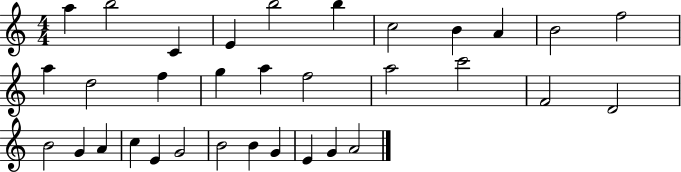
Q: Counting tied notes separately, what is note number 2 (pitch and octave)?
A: B5